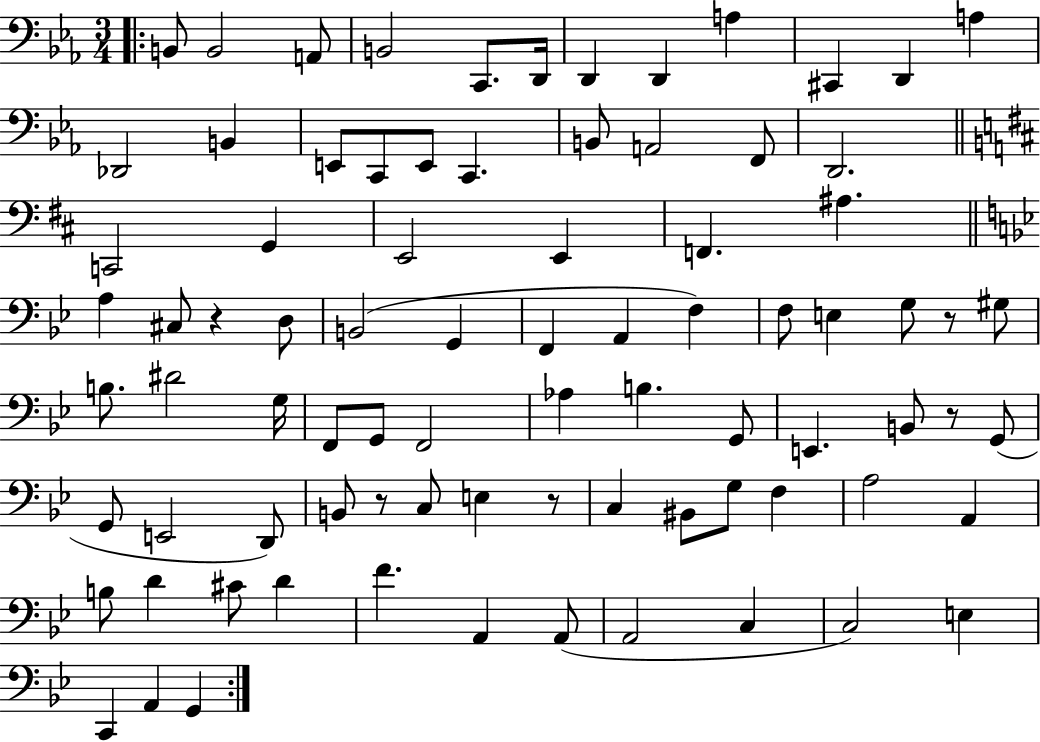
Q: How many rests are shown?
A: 5